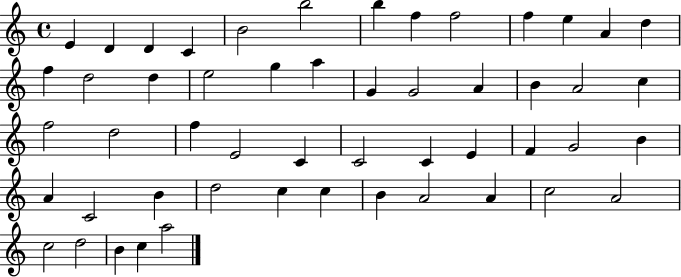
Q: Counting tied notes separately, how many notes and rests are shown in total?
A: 52